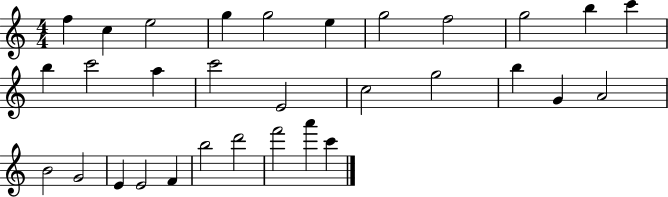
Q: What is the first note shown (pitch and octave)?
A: F5